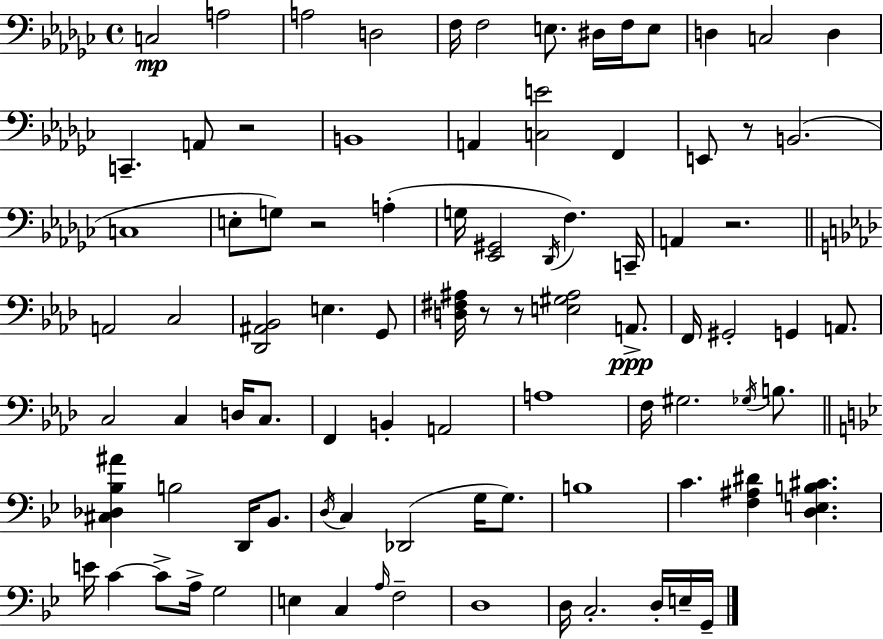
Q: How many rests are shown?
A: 6